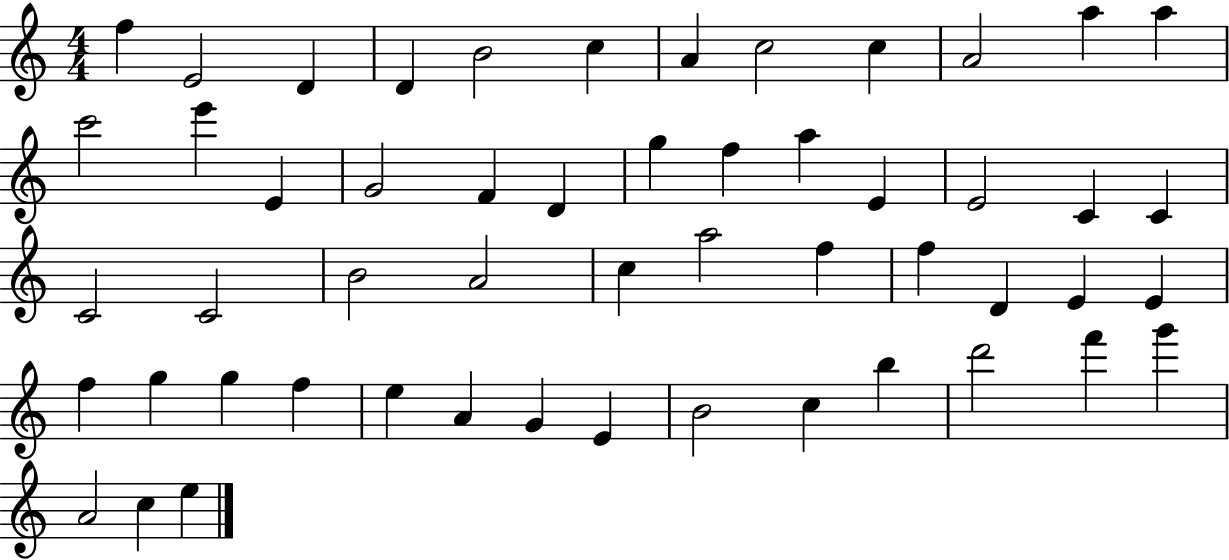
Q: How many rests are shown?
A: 0